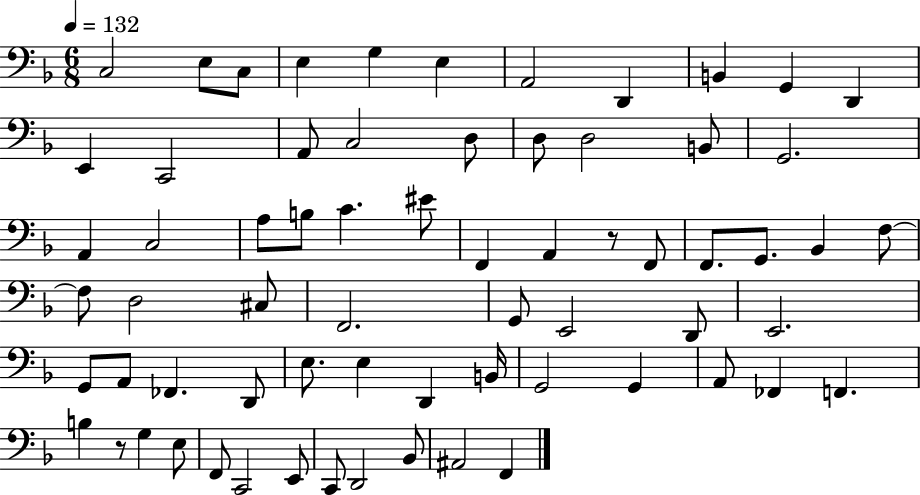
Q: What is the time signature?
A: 6/8